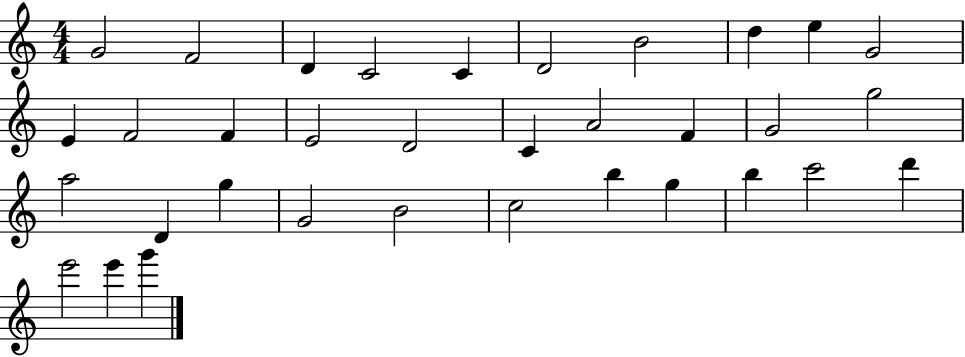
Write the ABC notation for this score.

X:1
T:
M:4/4
L:1/8
K:C
G4 F4 | D2 C4 C2 | D4 B4 | d2 e2 G4 |
E2 F4 F2 | E4 D4 | C2 A4 F2 | G4 g4 |
a4 D2 g2 | G4 B4 | c4 b2 g2 | b2 c'4 d'2 |
e'4 e'2 g'2 |]